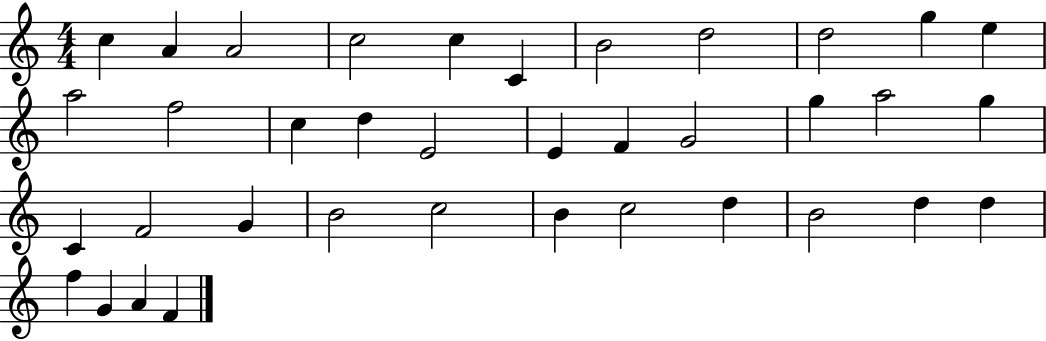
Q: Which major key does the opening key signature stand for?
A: C major